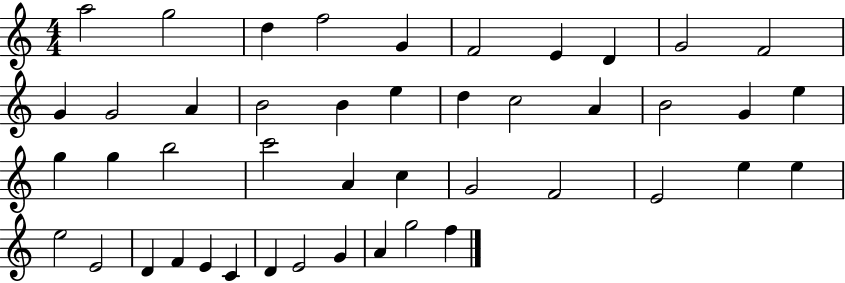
A5/h G5/h D5/q F5/h G4/q F4/h E4/q D4/q G4/h F4/h G4/q G4/h A4/q B4/h B4/q E5/q D5/q C5/h A4/q B4/h G4/q E5/q G5/q G5/q B5/h C6/h A4/q C5/q G4/h F4/h E4/h E5/q E5/q E5/h E4/h D4/q F4/q E4/q C4/q D4/q E4/h G4/q A4/q G5/h F5/q